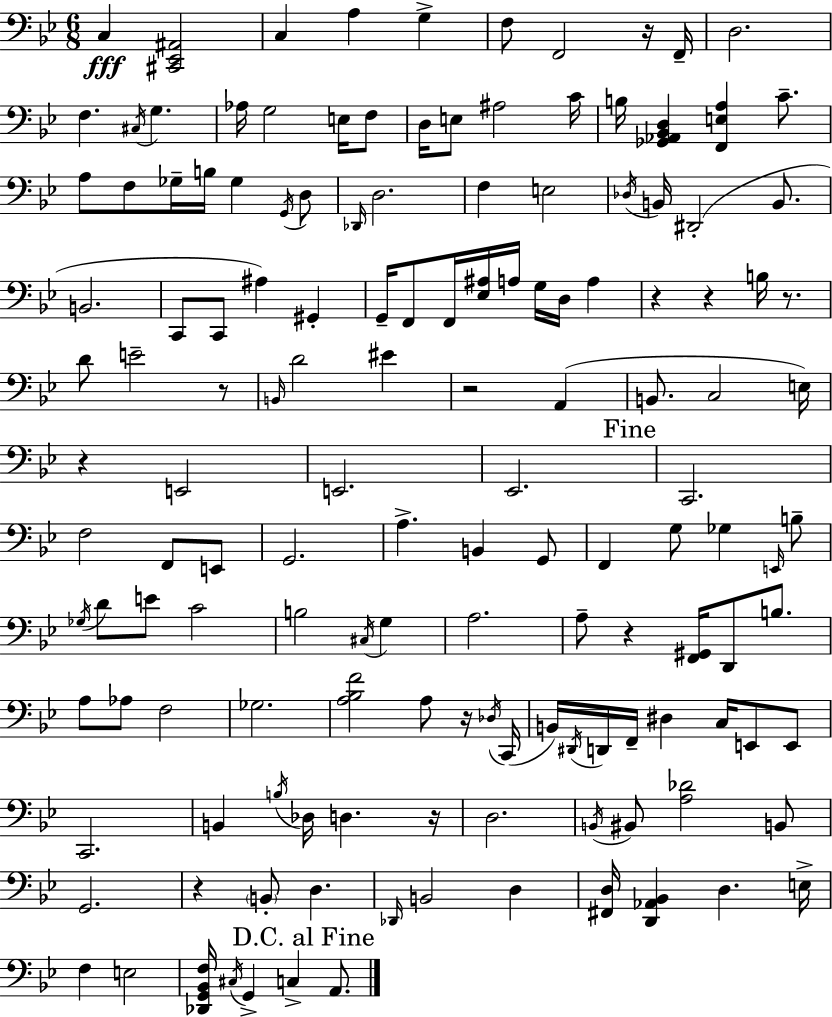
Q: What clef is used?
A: bass